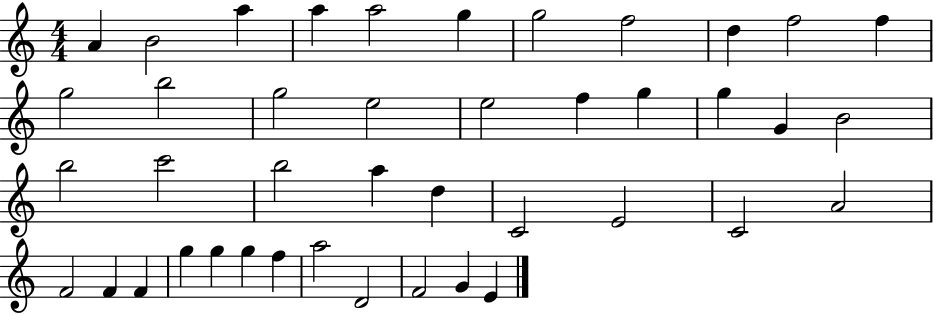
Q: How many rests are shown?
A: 0